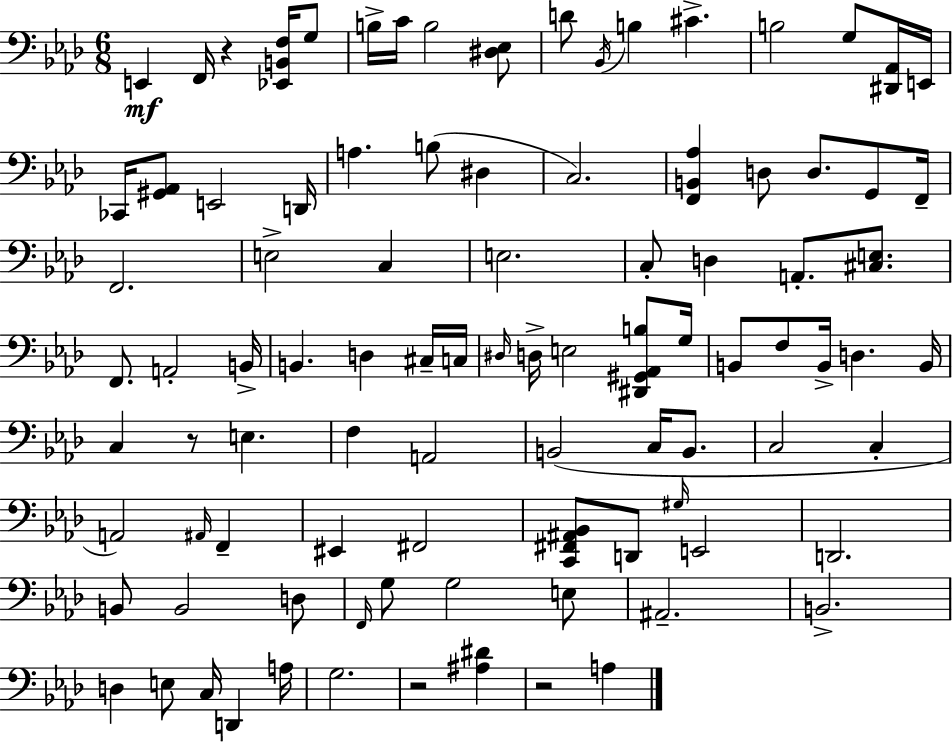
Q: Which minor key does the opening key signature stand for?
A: F minor